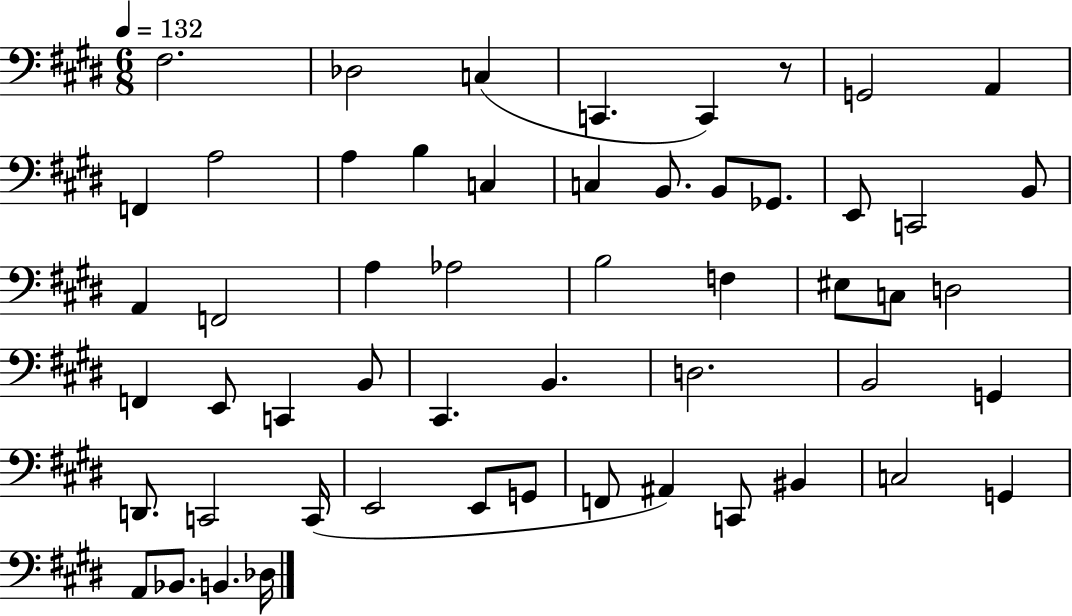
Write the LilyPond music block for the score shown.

{
  \clef bass
  \numericTimeSignature
  \time 6/8
  \key e \major
  \tempo 4 = 132
  fis2. | des2 c4( | c,4. c,4) r8 | g,2 a,4 | \break f,4 a2 | a4 b4 c4 | c4 b,8. b,8 ges,8. | e,8 c,2 b,8 | \break a,4 f,2 | a4 aes2 | b2 f4 | eis8 c8 d2 | \break f,4 e,8 c,4 b,8 | cis,4. b,4. | d2. | b,2 g,4 | \break d,8. c,2 c,16( | e,2 e,8 g,8 | f,8 ais,4) c,8 bis,4 | c2 g,4 | \break a,8 bes,8. b,4. des16 | \bar "|."
}